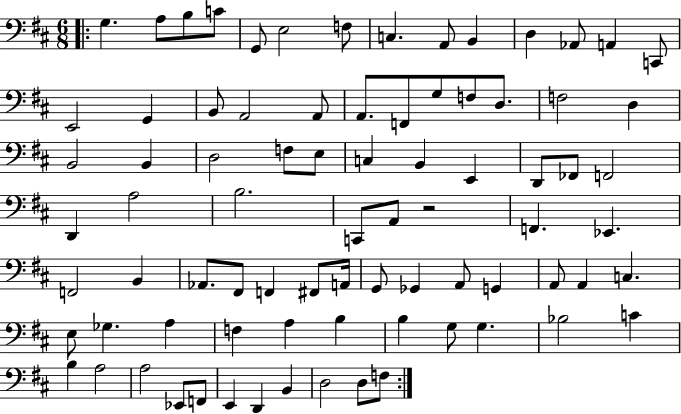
G3/q. A3/e B3/e C4/e G2/e E3/h F3/e C3/q. A2/e B2/q D3/q Ab2/e A2/q C2/e E2/h G2/q B2/e A2/h A2/e A2/e. F2/e G3/e F3/e D3/e. F3/h D3/q B2/h B2/q D3/h F3/e E3/e C3/q B2/q E2/q D2/e Fb2/e F2/h D2/q A3/h B3/h. C2/e A2/e R/h F2/q. Eb2/q. F2/h B2/q Ab2/e. F#2/e F2/q F#2/e A2/s G2/e Gb2/q A2/e G2/q A2/e A2/q C3/q. E3/e Gb3/q. A3/q F3/q A3/q B3/q B3/q G3/e G3/q. Bb3/h C4/q B3/q A3/h A3/h Eb2/e F2/e E2/q D2/q B2/q D3/h D3/e F3/e